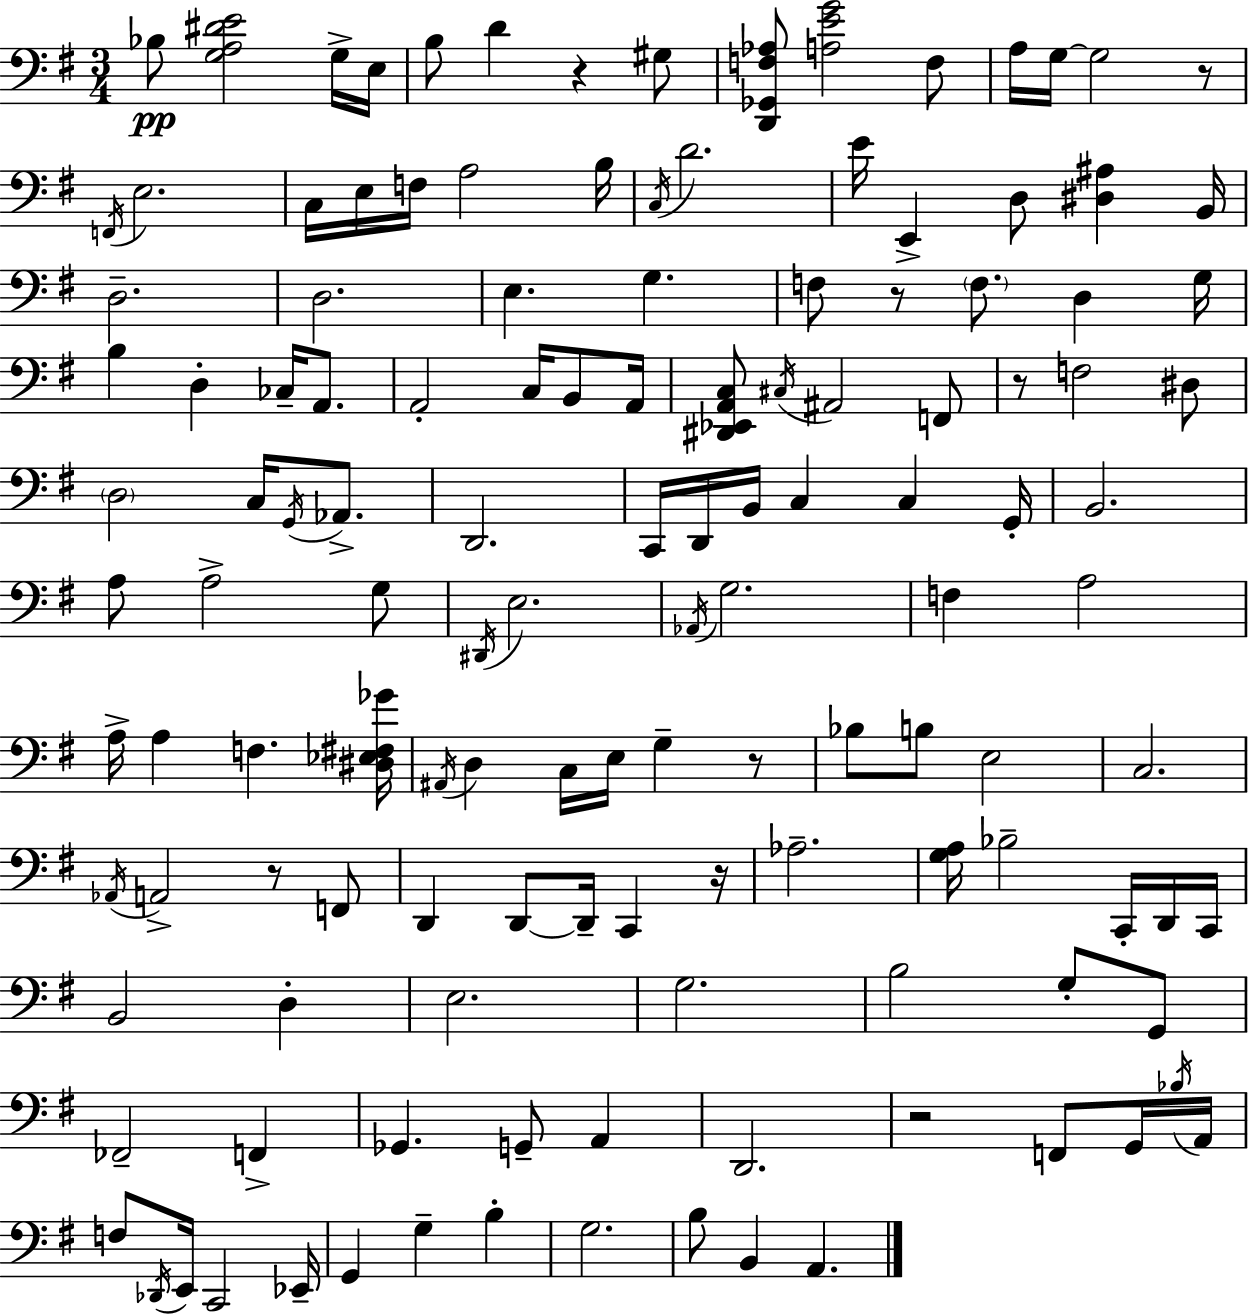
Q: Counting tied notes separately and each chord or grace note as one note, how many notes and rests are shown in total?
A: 133